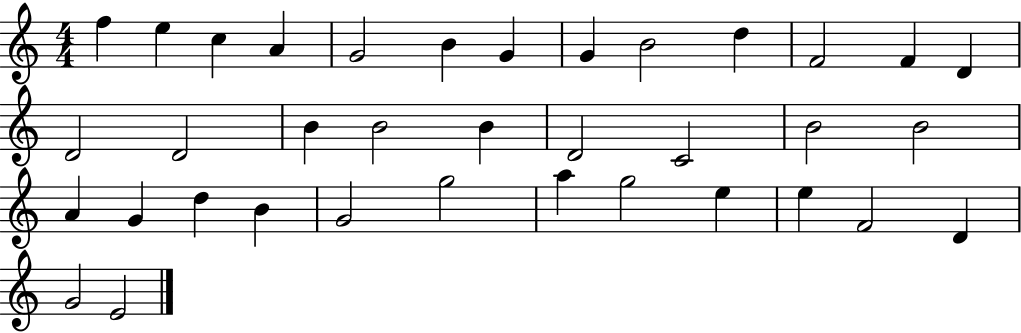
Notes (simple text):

F5/q E5/q C5/q A4/q G4/h B4/q G4/q G4/q B4/h D5/q F4/h F4/q D4/q D4/h D4/h B4/q B4/h B4/q D4/h C4/h B4/h B4/h A4/q G4/q D5/q B4/q G4/h G5/h A5/q G5/h E5/q E5/q F4/h D4/q G4/h E4/h